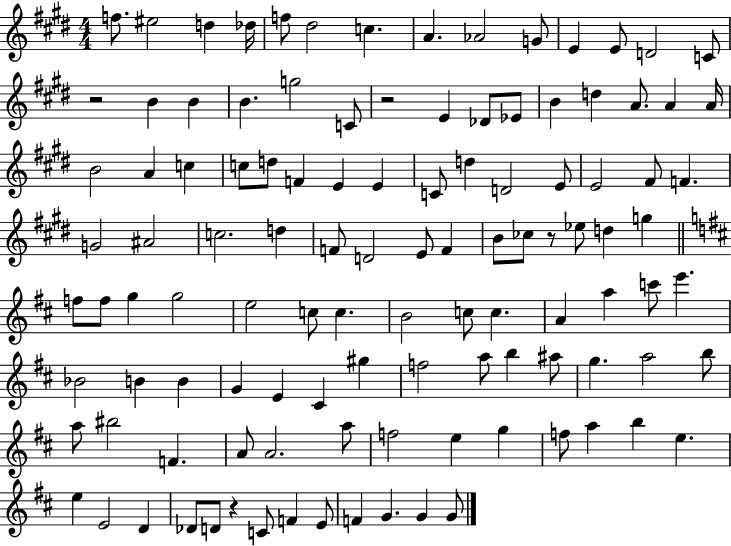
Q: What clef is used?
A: treble